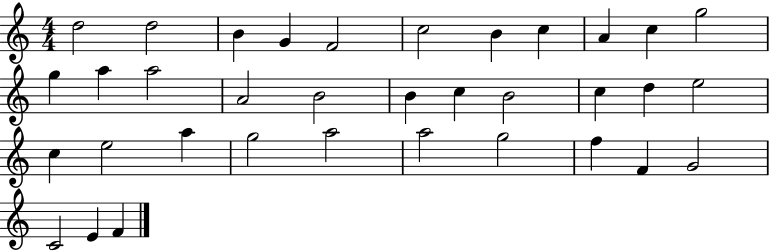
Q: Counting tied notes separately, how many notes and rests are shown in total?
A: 35